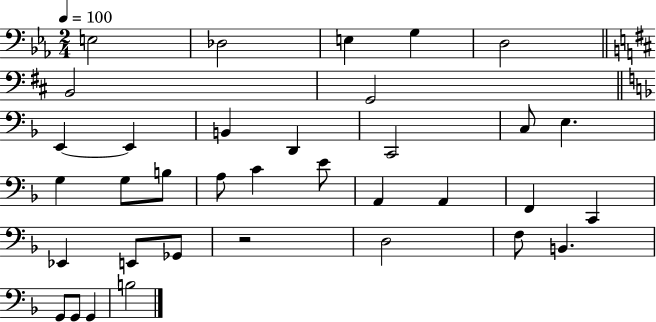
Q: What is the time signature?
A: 2/4